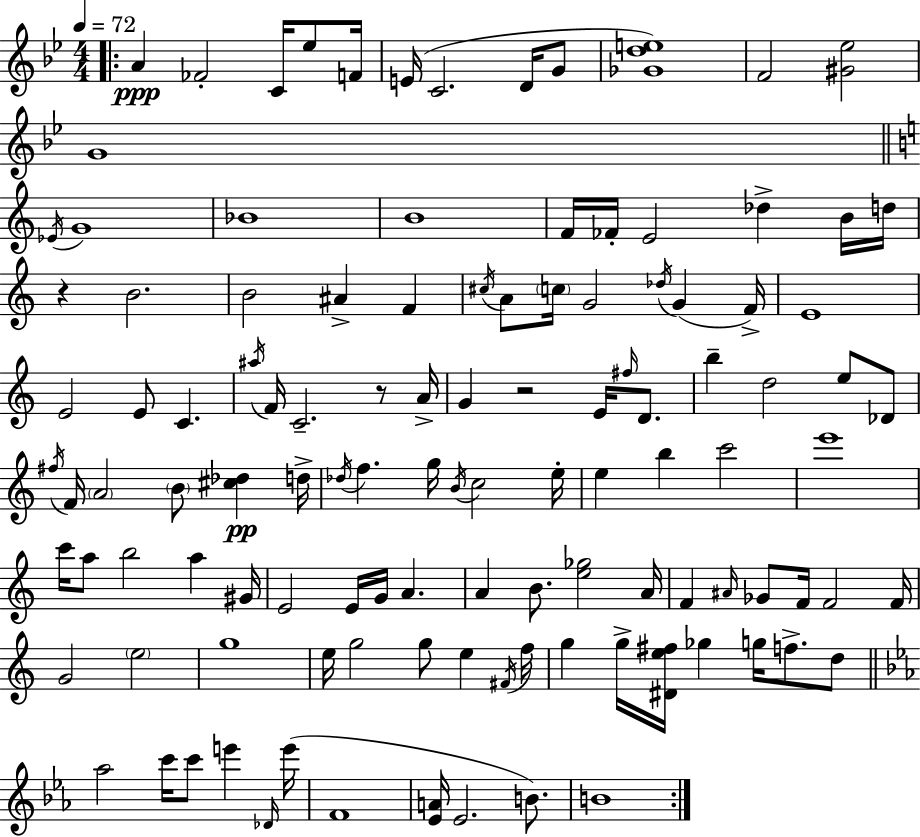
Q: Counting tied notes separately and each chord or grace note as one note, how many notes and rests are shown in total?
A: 115